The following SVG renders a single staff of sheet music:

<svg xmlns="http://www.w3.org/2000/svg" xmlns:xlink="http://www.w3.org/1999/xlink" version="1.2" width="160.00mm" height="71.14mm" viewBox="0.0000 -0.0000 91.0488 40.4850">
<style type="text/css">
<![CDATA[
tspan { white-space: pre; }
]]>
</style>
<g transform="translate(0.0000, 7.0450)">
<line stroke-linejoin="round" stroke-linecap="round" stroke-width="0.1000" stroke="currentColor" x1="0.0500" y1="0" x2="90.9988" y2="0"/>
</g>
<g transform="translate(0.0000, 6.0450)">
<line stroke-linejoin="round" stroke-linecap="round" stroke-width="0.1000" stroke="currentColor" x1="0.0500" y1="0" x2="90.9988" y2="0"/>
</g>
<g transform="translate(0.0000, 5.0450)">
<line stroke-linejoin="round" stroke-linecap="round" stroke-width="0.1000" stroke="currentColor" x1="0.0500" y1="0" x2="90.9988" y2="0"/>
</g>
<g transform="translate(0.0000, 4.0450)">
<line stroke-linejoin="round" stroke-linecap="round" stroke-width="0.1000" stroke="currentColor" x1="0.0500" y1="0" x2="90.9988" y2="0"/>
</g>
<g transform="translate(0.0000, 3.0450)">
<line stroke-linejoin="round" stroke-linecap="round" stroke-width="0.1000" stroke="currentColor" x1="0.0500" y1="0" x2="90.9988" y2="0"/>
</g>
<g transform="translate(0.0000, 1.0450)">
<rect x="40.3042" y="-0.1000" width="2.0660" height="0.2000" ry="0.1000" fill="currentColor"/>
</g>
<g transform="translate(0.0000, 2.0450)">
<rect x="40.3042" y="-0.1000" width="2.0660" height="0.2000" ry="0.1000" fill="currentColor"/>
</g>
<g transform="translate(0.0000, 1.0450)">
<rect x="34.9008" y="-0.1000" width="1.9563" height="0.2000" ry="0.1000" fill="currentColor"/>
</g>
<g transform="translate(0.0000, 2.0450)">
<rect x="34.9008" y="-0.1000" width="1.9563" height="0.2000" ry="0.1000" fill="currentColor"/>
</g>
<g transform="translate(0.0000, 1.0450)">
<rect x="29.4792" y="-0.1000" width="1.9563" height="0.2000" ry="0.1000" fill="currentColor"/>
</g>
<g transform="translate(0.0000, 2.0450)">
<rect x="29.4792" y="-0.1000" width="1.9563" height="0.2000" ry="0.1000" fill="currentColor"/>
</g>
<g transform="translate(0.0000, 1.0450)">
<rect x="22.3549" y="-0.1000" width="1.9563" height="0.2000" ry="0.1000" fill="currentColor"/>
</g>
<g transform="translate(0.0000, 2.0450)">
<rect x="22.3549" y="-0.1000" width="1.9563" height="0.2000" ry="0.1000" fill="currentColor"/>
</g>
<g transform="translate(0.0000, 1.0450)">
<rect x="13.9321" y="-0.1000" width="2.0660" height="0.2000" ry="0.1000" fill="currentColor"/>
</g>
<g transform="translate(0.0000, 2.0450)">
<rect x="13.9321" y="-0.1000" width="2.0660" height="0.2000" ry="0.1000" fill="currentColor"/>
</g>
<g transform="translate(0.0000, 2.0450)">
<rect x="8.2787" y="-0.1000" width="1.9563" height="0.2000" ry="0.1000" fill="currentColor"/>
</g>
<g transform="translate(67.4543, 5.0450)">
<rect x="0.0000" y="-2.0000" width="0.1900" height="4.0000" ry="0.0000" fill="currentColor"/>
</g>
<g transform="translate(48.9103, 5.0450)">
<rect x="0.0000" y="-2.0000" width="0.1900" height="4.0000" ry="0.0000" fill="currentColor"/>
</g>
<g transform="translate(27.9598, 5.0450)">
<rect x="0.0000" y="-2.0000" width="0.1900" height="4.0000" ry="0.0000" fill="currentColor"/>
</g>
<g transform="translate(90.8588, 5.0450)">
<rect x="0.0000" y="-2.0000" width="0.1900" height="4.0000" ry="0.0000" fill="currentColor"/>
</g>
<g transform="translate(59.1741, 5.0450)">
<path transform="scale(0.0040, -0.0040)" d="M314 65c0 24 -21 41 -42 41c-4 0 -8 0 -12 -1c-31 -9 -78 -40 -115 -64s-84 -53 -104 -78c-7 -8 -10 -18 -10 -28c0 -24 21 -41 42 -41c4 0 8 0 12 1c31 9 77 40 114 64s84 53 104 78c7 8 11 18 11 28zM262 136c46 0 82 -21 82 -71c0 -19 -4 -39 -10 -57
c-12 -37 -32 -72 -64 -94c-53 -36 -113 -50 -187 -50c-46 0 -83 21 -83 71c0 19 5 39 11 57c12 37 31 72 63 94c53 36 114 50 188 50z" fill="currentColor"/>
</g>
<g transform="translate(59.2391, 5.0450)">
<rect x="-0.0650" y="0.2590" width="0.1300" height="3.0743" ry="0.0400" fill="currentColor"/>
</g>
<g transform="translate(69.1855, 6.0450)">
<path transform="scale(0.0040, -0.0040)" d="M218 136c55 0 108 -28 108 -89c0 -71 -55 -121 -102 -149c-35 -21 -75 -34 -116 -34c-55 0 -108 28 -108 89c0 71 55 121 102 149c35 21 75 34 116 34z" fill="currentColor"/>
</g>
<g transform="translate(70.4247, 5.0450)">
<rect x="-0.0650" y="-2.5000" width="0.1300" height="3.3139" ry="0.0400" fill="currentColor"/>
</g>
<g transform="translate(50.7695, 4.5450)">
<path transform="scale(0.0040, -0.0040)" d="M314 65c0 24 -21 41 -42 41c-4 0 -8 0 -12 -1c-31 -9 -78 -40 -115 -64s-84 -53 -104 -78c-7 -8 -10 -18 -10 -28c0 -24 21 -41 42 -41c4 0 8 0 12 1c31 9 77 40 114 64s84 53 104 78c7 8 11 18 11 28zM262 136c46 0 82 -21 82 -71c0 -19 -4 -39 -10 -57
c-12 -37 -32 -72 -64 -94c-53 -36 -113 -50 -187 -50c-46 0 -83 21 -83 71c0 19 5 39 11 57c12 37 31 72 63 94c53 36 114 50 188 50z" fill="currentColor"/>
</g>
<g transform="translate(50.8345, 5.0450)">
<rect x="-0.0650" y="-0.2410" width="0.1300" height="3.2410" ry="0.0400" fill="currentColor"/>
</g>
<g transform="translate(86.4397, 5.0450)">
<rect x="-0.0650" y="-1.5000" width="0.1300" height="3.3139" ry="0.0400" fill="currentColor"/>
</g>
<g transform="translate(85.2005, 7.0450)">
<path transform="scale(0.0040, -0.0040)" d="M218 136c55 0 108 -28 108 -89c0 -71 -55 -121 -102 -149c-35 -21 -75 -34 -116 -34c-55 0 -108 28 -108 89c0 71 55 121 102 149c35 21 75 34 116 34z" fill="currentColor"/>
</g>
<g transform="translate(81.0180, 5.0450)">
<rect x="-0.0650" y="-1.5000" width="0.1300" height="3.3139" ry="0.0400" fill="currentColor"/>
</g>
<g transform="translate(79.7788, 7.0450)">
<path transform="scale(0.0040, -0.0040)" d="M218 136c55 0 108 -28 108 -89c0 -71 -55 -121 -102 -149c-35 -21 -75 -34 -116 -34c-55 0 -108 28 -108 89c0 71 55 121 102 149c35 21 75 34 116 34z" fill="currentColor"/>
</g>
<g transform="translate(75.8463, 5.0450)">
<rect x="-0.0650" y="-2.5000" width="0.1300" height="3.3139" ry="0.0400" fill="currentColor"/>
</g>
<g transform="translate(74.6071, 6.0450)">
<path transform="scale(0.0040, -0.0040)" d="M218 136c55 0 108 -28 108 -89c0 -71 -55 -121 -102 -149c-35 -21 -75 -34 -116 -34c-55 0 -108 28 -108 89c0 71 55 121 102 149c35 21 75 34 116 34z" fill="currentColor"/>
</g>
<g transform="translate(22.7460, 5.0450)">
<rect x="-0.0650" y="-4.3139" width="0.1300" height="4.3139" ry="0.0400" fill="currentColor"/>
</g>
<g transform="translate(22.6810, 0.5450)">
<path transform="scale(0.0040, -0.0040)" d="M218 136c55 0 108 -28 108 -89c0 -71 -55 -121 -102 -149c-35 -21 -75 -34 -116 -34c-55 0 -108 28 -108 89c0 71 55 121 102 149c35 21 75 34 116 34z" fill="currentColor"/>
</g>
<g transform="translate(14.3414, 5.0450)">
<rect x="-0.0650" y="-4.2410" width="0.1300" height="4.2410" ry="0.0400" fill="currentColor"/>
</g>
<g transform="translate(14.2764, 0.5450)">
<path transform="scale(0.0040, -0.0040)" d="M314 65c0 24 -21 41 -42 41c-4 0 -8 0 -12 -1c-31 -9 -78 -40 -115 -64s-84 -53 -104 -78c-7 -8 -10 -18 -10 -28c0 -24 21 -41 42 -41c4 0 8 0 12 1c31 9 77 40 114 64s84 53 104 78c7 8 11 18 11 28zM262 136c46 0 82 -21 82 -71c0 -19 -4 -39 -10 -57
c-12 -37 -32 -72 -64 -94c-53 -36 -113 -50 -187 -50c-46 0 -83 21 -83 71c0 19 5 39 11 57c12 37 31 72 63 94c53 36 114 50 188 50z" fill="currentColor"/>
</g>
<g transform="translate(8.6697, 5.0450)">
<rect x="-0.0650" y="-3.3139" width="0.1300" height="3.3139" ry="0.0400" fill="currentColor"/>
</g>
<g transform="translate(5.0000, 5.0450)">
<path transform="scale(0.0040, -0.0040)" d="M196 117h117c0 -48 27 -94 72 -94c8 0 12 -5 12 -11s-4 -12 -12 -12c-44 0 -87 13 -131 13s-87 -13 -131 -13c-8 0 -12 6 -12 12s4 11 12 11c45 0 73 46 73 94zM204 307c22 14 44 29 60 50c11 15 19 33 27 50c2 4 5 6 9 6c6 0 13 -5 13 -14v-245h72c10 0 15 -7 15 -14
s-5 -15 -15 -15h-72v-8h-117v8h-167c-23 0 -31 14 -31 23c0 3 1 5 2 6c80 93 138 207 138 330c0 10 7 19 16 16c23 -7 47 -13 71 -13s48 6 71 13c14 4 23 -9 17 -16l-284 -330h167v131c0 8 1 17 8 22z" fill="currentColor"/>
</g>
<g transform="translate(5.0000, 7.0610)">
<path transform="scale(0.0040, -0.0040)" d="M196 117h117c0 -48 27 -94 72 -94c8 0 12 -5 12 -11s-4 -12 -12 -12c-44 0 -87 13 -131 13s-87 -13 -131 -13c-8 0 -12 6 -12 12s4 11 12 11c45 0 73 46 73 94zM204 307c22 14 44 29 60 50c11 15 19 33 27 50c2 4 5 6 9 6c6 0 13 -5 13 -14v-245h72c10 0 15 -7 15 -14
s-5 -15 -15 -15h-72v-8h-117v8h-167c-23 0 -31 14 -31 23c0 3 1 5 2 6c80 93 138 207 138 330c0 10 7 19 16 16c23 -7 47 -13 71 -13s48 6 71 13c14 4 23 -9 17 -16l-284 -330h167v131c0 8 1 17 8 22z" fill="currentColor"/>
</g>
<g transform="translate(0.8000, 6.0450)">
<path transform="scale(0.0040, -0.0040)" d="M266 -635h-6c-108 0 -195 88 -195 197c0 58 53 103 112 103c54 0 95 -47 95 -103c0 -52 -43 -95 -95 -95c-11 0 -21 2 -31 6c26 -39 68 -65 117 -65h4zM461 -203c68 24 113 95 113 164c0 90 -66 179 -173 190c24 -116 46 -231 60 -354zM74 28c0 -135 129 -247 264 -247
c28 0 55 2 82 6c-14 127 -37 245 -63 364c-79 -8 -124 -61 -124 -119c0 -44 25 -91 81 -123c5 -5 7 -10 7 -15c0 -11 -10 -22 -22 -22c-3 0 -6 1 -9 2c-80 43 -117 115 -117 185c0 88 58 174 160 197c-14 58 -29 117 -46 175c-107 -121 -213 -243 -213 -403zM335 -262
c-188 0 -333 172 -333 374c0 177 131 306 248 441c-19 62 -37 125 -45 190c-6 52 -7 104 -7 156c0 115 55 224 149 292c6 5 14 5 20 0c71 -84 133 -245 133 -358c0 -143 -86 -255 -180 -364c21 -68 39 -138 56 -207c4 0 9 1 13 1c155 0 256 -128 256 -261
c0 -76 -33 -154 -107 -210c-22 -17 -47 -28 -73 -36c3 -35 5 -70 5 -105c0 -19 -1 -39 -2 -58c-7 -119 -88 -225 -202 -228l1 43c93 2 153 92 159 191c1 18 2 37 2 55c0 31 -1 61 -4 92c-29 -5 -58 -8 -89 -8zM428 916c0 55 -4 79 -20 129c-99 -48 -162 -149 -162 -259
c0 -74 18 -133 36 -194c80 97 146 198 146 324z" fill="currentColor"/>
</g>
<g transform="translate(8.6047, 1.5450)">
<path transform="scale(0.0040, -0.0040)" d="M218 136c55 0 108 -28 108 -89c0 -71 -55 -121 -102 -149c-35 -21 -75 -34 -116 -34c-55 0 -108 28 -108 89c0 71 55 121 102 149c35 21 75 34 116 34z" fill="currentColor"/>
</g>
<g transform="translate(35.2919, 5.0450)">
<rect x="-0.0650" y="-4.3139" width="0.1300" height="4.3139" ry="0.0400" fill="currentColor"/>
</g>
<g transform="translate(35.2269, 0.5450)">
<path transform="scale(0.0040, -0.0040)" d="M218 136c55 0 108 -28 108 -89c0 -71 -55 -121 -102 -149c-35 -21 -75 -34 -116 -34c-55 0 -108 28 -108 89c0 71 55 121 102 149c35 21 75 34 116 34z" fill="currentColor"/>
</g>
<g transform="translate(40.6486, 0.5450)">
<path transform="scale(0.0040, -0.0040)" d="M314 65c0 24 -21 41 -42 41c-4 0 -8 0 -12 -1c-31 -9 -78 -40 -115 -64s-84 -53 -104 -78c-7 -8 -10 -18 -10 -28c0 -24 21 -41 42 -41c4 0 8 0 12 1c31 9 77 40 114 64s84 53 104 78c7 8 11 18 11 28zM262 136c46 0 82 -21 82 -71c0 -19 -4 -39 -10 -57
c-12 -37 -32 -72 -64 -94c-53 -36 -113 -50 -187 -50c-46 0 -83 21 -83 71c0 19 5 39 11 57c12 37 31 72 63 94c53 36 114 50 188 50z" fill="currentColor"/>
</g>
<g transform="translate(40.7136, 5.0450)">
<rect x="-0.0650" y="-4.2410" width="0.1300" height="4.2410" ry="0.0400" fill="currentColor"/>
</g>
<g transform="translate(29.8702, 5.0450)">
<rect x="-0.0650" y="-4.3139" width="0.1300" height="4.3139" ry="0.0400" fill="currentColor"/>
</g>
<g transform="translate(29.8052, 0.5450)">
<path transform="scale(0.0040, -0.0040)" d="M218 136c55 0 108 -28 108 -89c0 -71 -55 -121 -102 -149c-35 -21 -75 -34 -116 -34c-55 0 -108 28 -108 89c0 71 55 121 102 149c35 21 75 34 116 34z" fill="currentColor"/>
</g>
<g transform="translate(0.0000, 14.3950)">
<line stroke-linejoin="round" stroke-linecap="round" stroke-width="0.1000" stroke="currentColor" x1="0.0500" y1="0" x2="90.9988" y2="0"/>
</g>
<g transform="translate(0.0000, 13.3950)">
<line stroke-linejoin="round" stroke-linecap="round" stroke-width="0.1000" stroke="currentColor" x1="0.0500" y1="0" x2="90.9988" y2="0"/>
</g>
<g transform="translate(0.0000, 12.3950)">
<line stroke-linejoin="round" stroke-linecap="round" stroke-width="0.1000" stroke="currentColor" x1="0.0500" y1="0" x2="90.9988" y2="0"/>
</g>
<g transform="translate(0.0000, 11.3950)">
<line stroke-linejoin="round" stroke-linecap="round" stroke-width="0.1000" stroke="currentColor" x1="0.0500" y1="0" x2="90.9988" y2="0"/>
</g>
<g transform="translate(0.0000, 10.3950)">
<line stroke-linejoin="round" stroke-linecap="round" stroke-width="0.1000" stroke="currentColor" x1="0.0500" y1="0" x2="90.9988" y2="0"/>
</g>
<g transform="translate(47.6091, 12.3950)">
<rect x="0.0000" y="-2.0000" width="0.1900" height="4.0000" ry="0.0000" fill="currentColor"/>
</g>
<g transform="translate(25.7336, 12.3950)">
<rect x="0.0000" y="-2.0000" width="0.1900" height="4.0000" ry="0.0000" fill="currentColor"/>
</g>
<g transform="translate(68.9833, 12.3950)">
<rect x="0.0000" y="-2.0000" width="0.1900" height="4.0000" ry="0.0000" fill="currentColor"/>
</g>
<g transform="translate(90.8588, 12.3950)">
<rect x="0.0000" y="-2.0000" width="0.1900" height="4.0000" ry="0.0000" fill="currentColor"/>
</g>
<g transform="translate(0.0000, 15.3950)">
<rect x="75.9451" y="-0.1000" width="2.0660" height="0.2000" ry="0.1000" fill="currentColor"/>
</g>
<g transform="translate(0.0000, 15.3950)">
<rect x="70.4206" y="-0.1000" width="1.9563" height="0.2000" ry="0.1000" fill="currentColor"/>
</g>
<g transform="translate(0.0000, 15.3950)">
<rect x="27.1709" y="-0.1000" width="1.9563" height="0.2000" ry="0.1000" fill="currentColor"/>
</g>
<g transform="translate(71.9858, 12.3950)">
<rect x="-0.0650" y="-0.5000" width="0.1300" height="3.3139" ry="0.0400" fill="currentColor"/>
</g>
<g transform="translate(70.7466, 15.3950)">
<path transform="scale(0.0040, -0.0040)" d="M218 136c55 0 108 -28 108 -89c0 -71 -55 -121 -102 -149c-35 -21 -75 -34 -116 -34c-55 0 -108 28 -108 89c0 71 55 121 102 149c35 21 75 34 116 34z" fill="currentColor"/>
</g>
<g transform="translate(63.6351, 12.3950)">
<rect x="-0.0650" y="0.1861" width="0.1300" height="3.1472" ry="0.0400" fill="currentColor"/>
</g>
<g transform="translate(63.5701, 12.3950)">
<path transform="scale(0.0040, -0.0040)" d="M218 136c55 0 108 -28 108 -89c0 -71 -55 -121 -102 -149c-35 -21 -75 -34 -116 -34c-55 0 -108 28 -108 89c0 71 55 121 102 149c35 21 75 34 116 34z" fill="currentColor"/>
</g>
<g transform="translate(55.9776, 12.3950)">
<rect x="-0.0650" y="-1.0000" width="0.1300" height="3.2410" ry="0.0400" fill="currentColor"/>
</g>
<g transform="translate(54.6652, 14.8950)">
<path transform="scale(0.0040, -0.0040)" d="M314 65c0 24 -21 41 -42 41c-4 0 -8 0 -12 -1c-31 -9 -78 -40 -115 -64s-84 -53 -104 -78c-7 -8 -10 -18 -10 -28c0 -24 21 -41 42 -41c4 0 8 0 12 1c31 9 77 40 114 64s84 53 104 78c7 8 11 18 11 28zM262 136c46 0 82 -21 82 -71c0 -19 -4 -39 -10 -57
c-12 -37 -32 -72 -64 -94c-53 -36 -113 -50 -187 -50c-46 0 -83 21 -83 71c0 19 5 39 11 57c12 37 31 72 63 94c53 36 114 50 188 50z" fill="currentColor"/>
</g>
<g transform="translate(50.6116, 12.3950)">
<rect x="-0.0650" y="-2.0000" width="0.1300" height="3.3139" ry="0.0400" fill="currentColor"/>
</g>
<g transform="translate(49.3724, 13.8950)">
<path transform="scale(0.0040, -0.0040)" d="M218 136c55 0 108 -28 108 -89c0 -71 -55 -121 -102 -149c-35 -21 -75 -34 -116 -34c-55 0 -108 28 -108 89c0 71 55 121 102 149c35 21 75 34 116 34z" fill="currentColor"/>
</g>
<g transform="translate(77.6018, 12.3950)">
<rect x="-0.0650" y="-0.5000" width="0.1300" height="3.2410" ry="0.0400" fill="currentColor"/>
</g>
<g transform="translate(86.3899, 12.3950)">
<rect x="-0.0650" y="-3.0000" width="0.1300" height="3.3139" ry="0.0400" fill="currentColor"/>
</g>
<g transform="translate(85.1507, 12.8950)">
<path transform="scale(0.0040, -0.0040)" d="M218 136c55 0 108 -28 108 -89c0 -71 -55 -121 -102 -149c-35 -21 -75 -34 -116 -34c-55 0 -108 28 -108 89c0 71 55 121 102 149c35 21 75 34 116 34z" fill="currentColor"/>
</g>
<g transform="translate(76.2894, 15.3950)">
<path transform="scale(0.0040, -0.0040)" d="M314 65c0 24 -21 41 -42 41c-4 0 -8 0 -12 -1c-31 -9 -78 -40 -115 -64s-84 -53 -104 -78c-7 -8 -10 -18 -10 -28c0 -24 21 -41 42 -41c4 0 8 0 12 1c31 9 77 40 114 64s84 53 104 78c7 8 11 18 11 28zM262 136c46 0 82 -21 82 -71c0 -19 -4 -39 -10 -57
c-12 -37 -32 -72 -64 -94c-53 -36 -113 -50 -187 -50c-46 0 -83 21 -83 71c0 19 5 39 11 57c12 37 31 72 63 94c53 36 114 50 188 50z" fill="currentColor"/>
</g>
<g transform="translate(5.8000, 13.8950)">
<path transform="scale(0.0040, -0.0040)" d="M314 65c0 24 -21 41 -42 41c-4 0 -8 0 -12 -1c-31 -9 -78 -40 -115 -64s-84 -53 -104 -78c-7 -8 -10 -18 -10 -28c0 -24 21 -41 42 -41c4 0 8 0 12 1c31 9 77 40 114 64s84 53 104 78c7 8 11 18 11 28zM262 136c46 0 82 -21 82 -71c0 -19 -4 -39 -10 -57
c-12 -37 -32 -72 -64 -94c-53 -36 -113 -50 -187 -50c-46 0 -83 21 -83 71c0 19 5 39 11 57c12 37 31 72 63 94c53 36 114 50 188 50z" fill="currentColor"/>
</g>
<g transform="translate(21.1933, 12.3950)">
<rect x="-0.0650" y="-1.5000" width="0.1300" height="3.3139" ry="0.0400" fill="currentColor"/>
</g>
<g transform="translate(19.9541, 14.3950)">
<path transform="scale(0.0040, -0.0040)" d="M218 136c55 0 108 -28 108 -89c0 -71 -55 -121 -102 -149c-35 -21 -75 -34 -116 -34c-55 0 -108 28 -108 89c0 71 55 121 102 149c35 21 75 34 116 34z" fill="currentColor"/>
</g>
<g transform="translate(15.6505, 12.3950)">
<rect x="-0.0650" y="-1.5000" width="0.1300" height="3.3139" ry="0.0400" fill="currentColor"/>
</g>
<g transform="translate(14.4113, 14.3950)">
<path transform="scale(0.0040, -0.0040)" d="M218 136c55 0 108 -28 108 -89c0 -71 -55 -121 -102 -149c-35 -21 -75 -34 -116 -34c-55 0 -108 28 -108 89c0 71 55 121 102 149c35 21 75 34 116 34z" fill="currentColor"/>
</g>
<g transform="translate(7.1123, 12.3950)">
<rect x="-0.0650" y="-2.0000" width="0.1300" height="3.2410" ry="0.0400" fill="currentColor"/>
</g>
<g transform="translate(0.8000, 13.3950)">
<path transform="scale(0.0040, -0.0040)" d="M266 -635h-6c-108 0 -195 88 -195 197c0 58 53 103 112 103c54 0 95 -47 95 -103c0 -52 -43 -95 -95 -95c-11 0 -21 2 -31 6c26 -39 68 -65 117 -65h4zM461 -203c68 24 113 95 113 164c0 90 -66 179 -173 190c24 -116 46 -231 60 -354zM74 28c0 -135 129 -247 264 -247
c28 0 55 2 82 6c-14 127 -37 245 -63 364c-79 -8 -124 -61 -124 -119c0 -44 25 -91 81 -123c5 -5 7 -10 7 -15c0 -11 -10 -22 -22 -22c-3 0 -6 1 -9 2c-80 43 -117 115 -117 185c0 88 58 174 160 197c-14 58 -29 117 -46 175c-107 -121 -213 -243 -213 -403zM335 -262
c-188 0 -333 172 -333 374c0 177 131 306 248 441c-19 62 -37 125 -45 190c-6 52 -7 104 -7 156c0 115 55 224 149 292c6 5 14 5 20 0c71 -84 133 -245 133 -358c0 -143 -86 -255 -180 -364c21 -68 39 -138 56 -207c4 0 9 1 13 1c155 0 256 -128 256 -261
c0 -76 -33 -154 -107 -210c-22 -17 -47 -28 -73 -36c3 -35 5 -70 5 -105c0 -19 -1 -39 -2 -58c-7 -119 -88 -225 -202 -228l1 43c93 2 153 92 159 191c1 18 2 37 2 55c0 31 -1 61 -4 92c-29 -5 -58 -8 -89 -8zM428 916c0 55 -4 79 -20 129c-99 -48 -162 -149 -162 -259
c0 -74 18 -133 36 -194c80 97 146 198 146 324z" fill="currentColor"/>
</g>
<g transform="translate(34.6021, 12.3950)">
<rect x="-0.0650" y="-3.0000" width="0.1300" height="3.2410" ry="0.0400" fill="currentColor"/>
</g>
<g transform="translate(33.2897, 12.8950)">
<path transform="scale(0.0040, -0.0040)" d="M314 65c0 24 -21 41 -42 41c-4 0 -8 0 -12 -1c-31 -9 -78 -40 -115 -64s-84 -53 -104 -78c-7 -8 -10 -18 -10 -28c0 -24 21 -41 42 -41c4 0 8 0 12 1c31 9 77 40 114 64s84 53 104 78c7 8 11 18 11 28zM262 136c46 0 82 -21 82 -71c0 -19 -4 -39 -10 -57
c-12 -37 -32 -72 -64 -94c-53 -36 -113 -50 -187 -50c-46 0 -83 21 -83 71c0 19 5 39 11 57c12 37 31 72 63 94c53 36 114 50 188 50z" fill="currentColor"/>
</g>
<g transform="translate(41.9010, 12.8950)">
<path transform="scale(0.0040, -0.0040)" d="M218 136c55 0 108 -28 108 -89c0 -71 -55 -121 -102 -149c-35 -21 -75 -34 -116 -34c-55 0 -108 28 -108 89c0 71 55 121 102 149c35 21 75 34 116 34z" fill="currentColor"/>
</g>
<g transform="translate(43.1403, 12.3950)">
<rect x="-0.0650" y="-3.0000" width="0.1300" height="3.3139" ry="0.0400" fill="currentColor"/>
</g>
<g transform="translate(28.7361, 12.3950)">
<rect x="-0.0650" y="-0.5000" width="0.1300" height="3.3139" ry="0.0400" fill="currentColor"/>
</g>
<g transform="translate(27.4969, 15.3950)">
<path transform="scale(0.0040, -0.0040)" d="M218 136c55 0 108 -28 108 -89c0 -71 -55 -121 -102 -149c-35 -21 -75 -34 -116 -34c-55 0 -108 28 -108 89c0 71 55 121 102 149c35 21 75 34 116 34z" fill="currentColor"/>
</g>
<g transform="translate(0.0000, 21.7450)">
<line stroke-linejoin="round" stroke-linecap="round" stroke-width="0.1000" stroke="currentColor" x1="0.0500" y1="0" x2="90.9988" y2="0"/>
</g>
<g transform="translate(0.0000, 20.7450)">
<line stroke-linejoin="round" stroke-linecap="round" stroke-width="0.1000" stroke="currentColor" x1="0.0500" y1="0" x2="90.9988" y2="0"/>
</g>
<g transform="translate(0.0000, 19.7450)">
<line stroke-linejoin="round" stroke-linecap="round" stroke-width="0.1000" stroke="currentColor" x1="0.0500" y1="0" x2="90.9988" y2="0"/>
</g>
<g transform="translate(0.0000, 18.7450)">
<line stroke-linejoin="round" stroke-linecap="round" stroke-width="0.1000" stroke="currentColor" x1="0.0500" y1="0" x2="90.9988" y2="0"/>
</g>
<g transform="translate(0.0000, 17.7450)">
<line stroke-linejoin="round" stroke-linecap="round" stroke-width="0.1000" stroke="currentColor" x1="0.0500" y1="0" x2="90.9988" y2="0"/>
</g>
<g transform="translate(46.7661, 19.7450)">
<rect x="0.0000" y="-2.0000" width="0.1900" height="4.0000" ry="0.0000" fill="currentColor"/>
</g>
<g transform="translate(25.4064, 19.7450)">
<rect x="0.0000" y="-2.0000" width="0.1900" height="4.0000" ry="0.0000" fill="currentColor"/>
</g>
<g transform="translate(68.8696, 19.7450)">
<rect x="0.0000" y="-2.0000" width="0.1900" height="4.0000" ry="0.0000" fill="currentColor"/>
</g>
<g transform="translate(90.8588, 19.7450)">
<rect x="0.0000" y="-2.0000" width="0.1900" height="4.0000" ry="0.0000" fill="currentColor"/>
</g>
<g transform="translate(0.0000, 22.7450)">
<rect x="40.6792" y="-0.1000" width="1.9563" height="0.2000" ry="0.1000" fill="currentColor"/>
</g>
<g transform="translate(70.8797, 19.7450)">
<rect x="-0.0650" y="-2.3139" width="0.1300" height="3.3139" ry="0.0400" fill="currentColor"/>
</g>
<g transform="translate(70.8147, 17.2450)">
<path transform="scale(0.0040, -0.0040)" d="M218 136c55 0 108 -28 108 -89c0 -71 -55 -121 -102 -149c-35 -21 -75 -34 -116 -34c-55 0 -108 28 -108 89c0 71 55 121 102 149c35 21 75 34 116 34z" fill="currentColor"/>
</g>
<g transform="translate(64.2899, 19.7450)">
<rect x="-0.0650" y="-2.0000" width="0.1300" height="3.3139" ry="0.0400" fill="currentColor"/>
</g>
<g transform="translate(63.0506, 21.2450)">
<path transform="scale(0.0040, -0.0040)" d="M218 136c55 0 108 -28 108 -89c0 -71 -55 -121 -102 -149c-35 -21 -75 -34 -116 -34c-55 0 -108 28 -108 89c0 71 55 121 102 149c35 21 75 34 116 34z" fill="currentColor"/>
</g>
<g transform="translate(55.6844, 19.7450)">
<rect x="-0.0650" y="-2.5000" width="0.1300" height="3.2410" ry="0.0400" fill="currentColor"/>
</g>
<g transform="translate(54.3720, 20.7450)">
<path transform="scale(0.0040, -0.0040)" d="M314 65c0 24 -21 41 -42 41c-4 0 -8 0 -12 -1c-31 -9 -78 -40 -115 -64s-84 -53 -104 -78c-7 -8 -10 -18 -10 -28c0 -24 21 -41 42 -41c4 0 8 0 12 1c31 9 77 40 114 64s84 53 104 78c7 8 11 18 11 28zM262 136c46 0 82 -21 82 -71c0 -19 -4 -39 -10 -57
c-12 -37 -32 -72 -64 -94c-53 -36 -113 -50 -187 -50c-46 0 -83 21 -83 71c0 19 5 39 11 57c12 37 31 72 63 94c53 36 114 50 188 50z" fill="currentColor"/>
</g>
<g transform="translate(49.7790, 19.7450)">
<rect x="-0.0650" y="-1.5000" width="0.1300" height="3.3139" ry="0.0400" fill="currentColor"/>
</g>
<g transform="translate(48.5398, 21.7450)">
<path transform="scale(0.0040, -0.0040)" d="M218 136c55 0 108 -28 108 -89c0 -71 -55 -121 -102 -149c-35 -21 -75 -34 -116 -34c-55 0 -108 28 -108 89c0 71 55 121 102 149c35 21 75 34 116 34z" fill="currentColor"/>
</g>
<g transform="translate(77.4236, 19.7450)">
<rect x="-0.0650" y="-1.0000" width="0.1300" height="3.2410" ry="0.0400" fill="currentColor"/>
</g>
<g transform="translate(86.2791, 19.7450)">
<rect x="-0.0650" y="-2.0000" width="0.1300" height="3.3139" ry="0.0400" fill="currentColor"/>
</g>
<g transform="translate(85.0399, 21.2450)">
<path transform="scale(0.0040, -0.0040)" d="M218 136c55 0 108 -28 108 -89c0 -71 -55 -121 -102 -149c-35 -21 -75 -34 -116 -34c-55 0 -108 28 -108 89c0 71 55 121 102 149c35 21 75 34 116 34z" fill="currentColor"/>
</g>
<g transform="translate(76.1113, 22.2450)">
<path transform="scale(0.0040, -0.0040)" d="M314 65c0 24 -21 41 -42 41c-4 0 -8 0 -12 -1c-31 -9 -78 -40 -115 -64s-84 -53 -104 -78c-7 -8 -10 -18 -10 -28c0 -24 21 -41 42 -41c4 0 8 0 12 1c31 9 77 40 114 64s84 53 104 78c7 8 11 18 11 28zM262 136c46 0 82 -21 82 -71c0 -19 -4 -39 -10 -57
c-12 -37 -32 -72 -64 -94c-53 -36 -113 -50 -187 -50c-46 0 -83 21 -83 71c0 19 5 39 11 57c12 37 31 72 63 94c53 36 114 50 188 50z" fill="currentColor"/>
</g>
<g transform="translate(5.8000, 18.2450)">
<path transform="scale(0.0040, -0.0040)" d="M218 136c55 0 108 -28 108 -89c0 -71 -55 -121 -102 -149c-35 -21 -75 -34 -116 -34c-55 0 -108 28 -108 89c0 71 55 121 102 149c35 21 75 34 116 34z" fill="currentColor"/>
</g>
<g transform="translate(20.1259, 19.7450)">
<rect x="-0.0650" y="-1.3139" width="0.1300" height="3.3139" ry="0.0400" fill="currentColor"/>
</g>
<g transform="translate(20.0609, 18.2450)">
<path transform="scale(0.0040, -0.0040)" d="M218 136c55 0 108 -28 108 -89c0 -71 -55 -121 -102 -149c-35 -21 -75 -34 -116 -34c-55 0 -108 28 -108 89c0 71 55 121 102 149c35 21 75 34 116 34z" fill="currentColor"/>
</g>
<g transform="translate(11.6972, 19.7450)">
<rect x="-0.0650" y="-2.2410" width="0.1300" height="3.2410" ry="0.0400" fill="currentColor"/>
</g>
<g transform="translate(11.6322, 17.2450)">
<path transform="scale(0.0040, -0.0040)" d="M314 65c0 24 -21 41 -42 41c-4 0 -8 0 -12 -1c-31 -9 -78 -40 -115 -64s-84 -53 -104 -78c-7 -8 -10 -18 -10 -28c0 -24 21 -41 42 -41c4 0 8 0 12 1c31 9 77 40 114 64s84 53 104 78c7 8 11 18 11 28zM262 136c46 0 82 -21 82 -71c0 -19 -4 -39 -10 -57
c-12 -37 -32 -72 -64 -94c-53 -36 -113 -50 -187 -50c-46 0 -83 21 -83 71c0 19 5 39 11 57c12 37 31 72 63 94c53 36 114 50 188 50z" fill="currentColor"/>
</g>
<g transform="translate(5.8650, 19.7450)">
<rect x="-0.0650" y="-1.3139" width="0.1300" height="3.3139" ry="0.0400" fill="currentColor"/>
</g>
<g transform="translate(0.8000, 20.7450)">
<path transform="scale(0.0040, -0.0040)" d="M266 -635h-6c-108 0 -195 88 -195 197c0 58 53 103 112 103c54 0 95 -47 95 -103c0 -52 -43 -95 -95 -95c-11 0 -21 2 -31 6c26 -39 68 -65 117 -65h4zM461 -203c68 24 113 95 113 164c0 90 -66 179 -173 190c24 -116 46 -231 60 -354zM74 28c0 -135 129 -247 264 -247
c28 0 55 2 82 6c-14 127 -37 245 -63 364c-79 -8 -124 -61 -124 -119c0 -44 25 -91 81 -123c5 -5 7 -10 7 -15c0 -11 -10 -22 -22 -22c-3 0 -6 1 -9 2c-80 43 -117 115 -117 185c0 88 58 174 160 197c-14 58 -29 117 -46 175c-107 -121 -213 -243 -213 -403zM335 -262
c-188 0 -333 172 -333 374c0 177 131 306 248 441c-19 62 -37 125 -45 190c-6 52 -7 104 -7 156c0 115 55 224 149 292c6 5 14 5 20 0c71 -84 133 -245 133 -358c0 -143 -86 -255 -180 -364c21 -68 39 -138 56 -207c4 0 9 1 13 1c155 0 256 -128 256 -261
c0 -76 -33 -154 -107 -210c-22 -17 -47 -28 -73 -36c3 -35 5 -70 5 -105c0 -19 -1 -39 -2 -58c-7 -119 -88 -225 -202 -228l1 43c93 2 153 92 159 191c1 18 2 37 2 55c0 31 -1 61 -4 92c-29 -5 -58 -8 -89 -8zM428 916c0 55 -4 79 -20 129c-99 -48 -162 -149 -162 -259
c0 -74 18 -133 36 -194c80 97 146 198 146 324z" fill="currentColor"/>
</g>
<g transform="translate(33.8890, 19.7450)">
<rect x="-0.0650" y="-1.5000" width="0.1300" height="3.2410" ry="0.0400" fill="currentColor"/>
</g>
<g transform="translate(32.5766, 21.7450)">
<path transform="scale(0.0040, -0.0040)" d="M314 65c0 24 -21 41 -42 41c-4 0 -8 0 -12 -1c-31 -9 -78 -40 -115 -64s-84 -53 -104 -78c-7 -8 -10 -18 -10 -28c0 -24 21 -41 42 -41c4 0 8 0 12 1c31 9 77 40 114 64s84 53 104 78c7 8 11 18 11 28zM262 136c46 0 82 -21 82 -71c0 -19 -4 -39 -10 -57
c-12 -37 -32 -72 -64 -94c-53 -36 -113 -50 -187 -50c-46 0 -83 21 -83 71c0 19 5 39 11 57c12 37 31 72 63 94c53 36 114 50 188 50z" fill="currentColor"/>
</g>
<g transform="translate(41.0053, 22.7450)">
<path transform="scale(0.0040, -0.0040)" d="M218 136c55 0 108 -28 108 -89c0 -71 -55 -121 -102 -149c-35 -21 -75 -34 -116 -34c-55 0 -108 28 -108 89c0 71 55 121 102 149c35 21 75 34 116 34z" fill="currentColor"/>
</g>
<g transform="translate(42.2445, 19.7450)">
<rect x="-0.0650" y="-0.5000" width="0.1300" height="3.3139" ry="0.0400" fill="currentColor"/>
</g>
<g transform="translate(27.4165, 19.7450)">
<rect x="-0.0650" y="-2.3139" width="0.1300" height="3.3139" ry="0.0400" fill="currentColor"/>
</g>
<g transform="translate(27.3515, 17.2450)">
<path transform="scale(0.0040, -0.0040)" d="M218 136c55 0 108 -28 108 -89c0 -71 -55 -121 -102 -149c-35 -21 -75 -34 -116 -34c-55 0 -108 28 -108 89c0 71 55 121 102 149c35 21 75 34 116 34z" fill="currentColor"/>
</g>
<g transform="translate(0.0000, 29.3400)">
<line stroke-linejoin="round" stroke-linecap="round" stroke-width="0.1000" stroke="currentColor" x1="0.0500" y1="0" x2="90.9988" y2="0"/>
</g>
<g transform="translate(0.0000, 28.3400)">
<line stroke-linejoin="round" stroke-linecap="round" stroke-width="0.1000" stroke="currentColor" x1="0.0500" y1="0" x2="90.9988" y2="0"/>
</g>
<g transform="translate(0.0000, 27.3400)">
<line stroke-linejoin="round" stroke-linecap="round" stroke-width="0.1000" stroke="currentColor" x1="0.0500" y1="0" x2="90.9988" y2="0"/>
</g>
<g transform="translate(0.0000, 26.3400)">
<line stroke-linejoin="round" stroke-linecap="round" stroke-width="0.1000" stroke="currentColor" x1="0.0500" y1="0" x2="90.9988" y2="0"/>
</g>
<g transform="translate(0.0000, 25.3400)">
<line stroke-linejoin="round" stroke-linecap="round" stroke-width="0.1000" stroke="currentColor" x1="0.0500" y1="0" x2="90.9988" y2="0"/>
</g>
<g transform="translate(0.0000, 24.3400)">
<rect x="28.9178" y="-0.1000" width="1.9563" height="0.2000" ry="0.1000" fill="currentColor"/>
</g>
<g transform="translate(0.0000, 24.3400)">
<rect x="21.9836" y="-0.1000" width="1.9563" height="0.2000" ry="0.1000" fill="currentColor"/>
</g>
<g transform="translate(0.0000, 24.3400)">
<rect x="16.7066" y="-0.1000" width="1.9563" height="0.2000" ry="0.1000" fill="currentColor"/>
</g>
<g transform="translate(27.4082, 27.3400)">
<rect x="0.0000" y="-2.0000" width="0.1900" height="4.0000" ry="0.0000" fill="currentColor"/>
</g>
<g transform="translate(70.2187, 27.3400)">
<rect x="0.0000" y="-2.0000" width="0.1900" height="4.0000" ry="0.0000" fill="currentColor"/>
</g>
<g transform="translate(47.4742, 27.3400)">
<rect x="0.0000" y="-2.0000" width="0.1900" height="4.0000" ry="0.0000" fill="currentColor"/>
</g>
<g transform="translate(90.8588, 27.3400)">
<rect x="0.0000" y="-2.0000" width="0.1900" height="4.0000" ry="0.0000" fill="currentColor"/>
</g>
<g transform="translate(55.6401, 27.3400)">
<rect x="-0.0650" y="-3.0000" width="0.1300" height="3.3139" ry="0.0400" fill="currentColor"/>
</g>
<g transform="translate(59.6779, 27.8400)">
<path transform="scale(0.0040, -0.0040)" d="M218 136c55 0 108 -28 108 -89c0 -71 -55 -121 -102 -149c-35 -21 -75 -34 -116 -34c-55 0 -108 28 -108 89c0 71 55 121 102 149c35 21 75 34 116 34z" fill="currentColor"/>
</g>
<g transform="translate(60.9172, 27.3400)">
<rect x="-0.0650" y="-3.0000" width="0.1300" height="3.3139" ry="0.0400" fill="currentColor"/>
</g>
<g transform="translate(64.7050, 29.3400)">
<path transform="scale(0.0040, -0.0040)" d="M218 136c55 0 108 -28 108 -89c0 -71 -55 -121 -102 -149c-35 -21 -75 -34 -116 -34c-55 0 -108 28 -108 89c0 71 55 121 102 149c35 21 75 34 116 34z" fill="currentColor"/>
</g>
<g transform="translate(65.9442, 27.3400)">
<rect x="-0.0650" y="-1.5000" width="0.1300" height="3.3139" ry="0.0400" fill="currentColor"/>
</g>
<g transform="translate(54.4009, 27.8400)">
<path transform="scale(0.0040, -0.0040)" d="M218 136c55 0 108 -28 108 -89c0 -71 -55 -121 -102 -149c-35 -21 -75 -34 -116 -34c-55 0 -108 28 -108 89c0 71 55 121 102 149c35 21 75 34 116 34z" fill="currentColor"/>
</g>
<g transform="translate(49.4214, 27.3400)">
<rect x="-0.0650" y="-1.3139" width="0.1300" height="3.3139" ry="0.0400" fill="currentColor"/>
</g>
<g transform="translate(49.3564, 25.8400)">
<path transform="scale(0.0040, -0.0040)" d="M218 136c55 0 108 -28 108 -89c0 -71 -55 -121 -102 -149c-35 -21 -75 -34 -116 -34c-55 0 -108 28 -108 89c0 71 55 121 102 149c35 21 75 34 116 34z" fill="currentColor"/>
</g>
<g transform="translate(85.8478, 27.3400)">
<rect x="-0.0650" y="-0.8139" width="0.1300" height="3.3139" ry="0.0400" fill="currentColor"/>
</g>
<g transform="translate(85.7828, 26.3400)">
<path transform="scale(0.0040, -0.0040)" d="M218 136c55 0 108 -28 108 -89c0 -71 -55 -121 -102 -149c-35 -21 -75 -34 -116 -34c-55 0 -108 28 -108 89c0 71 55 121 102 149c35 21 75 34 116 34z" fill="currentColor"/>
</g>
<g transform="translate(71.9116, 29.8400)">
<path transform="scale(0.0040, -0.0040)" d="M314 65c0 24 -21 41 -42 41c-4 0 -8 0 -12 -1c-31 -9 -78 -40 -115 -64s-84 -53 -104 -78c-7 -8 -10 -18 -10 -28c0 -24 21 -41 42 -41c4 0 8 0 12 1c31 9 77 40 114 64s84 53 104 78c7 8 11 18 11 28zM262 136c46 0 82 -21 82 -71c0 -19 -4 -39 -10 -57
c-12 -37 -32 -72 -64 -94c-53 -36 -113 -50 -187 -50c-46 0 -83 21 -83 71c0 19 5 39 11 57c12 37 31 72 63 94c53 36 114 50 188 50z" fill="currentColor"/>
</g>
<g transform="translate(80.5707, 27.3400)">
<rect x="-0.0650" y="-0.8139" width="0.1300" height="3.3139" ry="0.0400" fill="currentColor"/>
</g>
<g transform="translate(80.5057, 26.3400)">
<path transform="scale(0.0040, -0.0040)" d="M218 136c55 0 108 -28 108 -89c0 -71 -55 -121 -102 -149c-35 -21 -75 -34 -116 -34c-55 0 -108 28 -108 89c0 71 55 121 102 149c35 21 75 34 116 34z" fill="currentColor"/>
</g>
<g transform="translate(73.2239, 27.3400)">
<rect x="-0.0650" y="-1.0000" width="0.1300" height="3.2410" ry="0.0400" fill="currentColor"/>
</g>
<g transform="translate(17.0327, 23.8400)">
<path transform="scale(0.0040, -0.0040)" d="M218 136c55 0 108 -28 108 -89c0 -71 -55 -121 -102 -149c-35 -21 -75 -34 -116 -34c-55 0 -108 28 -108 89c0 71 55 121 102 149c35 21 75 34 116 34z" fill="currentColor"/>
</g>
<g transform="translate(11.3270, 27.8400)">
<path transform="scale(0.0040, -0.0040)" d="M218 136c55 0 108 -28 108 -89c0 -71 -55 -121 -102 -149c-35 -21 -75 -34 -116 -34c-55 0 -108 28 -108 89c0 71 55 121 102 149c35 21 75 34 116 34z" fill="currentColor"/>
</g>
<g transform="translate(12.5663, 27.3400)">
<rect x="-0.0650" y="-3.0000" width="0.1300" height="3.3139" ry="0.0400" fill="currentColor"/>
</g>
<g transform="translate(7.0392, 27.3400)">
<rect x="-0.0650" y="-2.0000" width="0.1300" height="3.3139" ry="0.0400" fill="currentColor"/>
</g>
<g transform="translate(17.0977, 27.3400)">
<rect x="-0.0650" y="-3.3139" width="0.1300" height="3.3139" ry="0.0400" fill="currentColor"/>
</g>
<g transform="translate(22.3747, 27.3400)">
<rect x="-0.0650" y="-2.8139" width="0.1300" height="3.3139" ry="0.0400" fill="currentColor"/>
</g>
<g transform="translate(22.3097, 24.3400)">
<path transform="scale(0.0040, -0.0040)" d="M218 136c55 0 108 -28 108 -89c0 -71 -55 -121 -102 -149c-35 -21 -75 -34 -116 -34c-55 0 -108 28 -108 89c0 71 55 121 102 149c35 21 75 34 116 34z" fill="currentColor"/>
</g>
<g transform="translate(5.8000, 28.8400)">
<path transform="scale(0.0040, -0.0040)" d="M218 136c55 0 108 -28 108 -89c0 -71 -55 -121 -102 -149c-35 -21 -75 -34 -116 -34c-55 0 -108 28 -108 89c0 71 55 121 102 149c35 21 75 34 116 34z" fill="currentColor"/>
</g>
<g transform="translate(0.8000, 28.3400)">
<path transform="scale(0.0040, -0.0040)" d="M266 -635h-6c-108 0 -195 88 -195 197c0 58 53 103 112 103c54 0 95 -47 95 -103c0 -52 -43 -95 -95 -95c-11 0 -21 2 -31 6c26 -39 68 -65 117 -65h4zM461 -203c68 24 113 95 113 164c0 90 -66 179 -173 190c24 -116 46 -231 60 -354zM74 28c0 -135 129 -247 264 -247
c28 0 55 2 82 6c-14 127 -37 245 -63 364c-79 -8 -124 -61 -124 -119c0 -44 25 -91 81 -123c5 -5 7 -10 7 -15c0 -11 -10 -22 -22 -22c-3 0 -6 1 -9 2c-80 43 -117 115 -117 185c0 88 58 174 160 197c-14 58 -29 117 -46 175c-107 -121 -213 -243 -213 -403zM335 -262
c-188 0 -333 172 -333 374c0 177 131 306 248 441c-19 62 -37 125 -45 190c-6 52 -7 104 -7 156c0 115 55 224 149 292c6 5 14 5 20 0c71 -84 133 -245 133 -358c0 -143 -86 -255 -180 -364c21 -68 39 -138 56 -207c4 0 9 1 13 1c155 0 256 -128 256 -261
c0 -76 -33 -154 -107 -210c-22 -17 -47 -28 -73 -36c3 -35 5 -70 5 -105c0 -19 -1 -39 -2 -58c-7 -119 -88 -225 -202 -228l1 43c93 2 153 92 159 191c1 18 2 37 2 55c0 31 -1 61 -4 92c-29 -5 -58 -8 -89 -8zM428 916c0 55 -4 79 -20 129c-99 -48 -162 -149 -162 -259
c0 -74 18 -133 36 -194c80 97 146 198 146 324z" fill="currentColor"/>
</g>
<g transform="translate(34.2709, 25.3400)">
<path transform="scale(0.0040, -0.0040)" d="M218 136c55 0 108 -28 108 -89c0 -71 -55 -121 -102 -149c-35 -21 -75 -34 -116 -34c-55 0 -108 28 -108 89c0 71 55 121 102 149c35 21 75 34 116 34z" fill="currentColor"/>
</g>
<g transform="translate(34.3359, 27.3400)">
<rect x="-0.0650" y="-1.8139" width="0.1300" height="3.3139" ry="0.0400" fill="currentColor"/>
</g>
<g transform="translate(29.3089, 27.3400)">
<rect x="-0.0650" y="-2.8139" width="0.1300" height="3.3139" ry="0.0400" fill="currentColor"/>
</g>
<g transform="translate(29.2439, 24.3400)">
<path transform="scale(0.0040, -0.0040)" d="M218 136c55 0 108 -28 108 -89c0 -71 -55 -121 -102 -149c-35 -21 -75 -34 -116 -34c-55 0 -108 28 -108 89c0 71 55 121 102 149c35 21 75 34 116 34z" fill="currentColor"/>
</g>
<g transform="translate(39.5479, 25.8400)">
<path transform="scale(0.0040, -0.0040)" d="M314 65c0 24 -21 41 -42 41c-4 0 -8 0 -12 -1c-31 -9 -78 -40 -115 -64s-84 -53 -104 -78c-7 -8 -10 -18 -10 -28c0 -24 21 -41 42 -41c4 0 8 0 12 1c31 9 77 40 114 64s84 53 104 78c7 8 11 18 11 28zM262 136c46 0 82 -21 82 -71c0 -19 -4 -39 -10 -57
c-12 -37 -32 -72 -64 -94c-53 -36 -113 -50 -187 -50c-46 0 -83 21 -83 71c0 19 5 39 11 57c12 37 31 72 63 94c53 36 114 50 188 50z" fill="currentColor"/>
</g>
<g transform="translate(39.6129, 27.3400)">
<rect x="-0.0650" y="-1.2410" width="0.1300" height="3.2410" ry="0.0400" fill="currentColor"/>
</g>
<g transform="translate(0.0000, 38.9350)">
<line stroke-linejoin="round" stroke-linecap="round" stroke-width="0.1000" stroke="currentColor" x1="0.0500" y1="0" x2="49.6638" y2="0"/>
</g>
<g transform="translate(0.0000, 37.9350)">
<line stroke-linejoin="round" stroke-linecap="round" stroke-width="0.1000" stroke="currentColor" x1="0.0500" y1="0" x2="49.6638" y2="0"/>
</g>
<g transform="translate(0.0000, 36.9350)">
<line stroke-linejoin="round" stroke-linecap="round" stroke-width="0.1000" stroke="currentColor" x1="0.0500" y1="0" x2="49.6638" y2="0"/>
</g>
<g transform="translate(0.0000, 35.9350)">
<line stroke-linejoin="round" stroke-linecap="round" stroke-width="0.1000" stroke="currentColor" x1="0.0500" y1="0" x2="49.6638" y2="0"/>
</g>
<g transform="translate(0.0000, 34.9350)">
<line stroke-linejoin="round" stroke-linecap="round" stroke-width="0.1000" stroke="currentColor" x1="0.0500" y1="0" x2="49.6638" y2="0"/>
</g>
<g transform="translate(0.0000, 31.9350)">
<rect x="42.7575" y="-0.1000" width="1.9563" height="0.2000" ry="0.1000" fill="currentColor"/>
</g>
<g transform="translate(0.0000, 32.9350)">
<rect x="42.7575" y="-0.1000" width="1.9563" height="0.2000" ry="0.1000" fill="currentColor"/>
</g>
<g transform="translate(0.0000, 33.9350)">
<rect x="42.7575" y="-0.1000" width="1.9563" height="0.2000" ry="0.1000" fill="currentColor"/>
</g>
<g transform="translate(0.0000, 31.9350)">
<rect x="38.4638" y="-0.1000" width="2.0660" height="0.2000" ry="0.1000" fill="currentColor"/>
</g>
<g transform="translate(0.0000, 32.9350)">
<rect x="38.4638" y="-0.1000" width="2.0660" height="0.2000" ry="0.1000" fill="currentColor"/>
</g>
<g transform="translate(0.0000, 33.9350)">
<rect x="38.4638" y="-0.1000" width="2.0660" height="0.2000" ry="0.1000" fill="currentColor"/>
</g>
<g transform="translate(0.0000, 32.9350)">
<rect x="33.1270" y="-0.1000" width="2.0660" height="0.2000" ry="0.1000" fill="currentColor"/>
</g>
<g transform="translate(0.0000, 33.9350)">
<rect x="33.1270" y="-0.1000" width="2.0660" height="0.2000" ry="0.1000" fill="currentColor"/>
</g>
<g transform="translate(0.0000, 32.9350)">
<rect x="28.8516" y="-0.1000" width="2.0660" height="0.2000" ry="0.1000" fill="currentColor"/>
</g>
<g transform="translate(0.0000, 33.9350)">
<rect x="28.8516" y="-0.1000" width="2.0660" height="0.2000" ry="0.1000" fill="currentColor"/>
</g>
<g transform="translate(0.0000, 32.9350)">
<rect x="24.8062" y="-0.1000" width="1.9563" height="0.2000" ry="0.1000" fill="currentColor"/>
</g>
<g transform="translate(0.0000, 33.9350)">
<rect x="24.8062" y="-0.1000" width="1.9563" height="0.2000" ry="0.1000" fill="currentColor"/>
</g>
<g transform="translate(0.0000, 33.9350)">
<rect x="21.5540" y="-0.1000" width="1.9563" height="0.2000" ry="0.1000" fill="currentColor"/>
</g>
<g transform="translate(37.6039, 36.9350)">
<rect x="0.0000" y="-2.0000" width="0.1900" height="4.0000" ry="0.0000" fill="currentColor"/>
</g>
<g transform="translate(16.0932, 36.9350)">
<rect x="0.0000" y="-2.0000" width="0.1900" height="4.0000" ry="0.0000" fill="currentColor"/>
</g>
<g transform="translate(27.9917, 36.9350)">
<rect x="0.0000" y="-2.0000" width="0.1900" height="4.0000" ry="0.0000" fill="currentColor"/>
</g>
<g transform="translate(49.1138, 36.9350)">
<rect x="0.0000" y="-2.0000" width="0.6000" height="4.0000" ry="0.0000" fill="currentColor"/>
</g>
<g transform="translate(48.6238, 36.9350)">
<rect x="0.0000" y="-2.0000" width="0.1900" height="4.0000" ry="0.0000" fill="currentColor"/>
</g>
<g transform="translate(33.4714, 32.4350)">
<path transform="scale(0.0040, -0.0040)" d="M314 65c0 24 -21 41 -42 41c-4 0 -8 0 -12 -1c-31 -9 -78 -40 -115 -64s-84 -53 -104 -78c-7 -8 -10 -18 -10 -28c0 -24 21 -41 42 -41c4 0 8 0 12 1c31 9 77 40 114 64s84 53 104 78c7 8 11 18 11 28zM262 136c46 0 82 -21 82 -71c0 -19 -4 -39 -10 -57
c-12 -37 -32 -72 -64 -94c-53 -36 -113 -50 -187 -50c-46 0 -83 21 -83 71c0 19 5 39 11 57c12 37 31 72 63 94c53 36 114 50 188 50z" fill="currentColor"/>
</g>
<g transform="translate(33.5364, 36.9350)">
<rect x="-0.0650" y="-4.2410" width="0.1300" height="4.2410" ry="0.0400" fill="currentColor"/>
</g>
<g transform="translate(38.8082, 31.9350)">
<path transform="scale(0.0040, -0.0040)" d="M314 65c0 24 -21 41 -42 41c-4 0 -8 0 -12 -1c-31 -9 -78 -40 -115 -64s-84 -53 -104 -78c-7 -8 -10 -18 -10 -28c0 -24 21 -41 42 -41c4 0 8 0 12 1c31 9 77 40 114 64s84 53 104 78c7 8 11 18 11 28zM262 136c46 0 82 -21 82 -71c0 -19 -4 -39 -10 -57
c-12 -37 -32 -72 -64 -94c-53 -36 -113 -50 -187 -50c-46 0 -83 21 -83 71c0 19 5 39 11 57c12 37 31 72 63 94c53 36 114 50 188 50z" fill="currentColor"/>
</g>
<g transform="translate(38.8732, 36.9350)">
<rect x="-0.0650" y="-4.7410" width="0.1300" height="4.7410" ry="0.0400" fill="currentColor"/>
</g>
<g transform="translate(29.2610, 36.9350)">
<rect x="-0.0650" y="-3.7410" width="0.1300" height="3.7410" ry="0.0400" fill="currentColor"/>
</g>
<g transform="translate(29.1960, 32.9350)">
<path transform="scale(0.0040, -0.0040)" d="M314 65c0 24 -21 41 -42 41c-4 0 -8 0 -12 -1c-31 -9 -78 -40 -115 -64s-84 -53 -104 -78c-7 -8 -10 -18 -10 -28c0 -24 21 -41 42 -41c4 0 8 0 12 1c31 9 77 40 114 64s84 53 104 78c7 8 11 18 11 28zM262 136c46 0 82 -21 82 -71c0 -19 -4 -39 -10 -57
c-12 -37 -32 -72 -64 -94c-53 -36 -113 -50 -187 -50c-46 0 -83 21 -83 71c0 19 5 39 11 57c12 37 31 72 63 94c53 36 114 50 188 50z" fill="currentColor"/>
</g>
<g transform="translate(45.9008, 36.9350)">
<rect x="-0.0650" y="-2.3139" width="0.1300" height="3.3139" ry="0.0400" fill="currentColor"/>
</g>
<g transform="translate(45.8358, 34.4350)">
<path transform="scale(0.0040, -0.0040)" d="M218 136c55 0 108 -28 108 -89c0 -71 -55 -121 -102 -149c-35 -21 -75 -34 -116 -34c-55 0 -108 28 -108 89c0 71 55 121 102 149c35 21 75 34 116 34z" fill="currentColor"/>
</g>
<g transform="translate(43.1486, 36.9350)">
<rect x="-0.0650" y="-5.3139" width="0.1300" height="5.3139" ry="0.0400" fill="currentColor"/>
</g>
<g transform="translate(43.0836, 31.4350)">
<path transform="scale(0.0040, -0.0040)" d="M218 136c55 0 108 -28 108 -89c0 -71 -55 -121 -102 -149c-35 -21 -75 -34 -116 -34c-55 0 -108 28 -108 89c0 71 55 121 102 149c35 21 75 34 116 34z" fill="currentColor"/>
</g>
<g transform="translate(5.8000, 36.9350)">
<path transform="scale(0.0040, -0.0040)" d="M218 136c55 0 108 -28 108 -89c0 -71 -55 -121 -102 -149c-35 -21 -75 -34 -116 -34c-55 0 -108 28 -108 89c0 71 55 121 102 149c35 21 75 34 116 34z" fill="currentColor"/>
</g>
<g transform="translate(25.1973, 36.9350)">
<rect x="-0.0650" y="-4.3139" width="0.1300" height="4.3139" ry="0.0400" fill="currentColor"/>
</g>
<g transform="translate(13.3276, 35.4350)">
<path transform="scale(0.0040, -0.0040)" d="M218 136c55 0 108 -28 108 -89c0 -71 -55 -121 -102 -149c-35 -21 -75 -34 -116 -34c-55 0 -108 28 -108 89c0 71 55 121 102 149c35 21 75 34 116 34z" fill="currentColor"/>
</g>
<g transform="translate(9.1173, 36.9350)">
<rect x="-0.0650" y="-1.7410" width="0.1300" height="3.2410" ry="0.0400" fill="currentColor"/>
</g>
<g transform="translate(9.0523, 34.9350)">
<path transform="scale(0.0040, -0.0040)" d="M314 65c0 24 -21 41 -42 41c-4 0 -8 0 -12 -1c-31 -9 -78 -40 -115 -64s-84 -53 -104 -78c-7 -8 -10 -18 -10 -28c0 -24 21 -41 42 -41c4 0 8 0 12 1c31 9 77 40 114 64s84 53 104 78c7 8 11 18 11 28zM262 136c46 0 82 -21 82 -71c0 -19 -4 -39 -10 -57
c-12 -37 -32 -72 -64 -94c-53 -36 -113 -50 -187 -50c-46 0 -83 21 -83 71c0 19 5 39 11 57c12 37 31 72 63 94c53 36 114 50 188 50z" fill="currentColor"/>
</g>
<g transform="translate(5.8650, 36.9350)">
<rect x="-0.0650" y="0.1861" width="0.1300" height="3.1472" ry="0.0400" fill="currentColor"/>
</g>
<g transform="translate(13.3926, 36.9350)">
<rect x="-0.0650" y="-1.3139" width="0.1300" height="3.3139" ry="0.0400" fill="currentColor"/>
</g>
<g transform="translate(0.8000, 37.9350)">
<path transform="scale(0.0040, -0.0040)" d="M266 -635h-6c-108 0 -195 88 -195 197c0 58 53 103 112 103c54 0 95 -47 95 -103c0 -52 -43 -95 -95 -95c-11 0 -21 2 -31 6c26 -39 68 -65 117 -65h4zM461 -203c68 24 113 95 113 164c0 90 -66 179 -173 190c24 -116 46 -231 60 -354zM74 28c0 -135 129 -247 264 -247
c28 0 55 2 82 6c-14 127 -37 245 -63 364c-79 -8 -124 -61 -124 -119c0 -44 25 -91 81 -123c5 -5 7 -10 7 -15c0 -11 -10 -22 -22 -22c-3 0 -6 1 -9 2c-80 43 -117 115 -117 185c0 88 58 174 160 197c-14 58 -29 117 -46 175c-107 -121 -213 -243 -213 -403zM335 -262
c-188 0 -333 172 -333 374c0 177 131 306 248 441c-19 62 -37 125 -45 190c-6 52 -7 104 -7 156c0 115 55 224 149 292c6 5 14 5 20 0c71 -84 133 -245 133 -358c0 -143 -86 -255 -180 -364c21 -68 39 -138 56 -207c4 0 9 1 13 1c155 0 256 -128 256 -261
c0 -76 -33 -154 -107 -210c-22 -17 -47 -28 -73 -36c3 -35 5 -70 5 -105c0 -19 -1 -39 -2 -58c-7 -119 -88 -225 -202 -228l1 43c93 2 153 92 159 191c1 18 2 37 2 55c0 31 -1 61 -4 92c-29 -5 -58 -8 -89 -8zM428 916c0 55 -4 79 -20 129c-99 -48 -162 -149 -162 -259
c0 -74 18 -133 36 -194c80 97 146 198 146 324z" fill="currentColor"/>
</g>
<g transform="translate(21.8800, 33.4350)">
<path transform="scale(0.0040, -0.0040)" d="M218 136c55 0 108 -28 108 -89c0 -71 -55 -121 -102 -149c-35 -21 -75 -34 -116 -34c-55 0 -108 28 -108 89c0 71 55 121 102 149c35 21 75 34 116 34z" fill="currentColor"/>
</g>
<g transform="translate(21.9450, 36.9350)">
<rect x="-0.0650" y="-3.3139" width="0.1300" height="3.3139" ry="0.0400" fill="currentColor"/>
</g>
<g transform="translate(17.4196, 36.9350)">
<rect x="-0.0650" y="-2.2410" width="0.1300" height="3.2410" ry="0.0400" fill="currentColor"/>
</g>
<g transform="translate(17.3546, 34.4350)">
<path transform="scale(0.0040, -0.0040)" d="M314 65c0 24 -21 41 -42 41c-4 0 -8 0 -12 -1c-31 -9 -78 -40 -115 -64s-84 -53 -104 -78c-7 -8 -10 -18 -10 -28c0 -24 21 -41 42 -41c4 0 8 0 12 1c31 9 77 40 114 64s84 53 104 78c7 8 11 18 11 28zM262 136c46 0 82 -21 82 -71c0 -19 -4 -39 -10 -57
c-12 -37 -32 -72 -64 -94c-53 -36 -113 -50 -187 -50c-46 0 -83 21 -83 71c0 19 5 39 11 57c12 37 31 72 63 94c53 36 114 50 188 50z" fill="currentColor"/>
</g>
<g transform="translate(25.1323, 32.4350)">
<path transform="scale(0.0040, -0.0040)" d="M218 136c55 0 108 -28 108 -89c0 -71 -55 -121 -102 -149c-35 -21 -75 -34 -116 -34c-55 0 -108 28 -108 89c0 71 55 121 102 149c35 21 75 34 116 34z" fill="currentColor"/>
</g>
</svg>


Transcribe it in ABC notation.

X:1
T:
M:4/4
L:1/8
K:C
b2 d'4 d'2 | d'2 d'2 d'4 | c4 B4 | G2 G2 E2 E2 |
F4 E2 E2 | C2 A4 A2 | F2 D4 B2 | C2 C4 A2 |
e2 g4 e2 | g2 E4 C2 | E2 G4 F2 | g2 D4 F2 |
F2 A2 b2 a2 | a2 f2 e4 | e2 A2 A2 E2 | D4 d2 d2 |
B2 f4 e2 | g4 b2 d'2 | c'4 d'4 | e'4 f'2 g2 |]